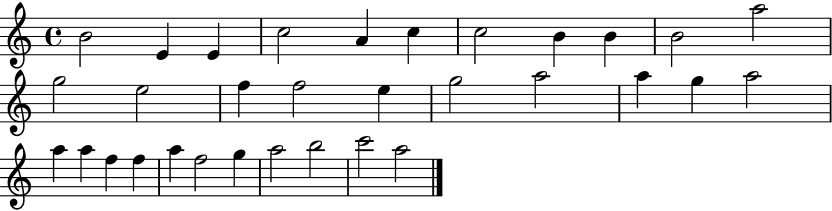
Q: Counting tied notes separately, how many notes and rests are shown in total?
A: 32